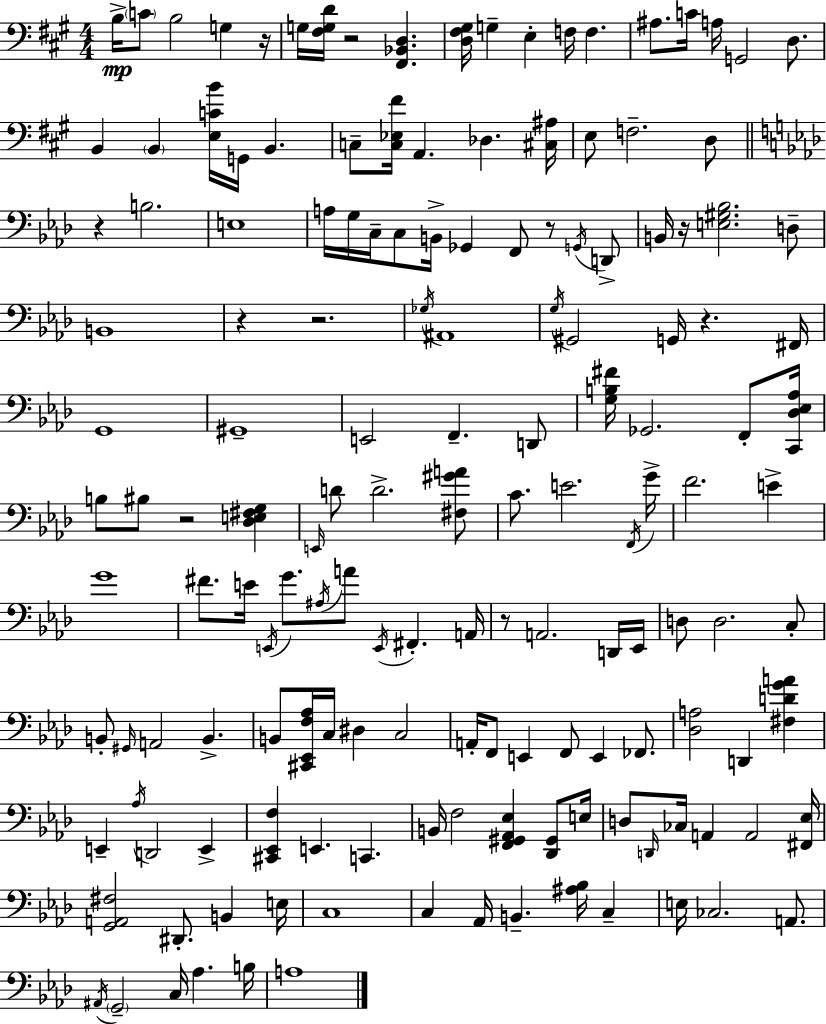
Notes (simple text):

B3/s C4/e B3/h G3/q R/s G3/s [F#3,G3,D4]/s R/h [F#2,Bb2,D3]/q. [D3,F#3,G#3]/s G3/q E3/q F3/s F3/q. A#3/e. C4/s A3/s G2/h D3/e. B2/q B2/q [E3,C4,B4]/s G2/s B2/q. C3/e [C3,Eb3,F#4]/s A2/q. Db3/q. [C#3,A#3]/s E3/e F3/h. D3/e R/q B3/h. E3/w A3/s G3/s C3/s C3/e B2/s Gb2/q F2/e R/e {G2/s} D2/e B2/s R/s [E3,G#3,Bb3]/h. D3/e B2/w R/q R/h. {Gb3/s} A#2/w {G3/s} G#2/h G2/s R/q. F#2/s G2/w G#2/w E2/h F2/q. D2/e [G3,B3,F#4]/s Gb2/h. F2/e [C2,Db3,Eb3,Ab3]/s B3/e B#3/e R/h [Db3,E3,F#3,G3]/q {E2/s} D4/e D4/h. [F#3,G#4,A4]/e C4/e. E4/h. {F2/s} G4/s F4/h. E4/q G4/w F#4/e. E4/s {E2/s} G4/e. {A#3/s} A4/e {E2/s} F#2/q. A2/s R/e A2/h. D2/s Eb2/s D3/e D3/h. C3/e B2/e {G#2/s} A2/h B2/q. B2/e [C#2,Eb2,F3,Ab3]/s C3/s D#3/q C3/h A2/s F2/e E2/q F2/e E2/q Fb2/e. [Db3,A3]/h D2/q [F#3,D4,G4,A4]/q E2/q {Ab3/s} D2/h E2/q [C#2,Eb2,F3]/q E2/q. C2/q. B2/s F3/h [F2,G#2,Ab2,Eb3]/q [Db2,G#2]/e E3/s D3/e {D2/s} Cb3/s A2/q A2/h [F#2,Eb3]/s [G2,A2,F#3]/h D#2/e. B2/q E3/s C3/w C3/q Ab2/s B2/q. [A#3,Bb3]/s C3/q E3/s Cb3/h. A2/e. {A#2/s} G2/h C3/s Ab3/q. B3/s A3/w